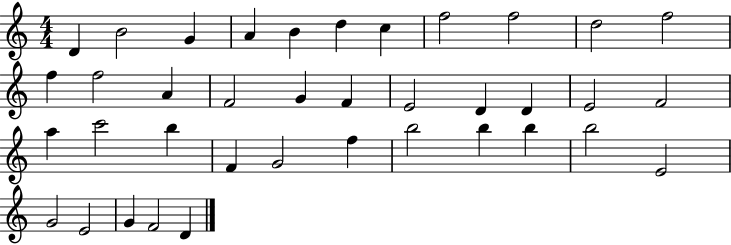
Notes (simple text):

D4/q B4/h G4/q A4/q B4/q D5/q C5/q F5/h F5/h D5/h F5/h F5/q F5/h A4/q F4/h G4/q F4/q E4/h D4/q D4/q E4/h F4/h A5/q C6/h B5/q F4/q G4/h F5/q B5/h B5/q B5/q B5/h E4/h G4/h E4/h G4/q F4/h D4/q